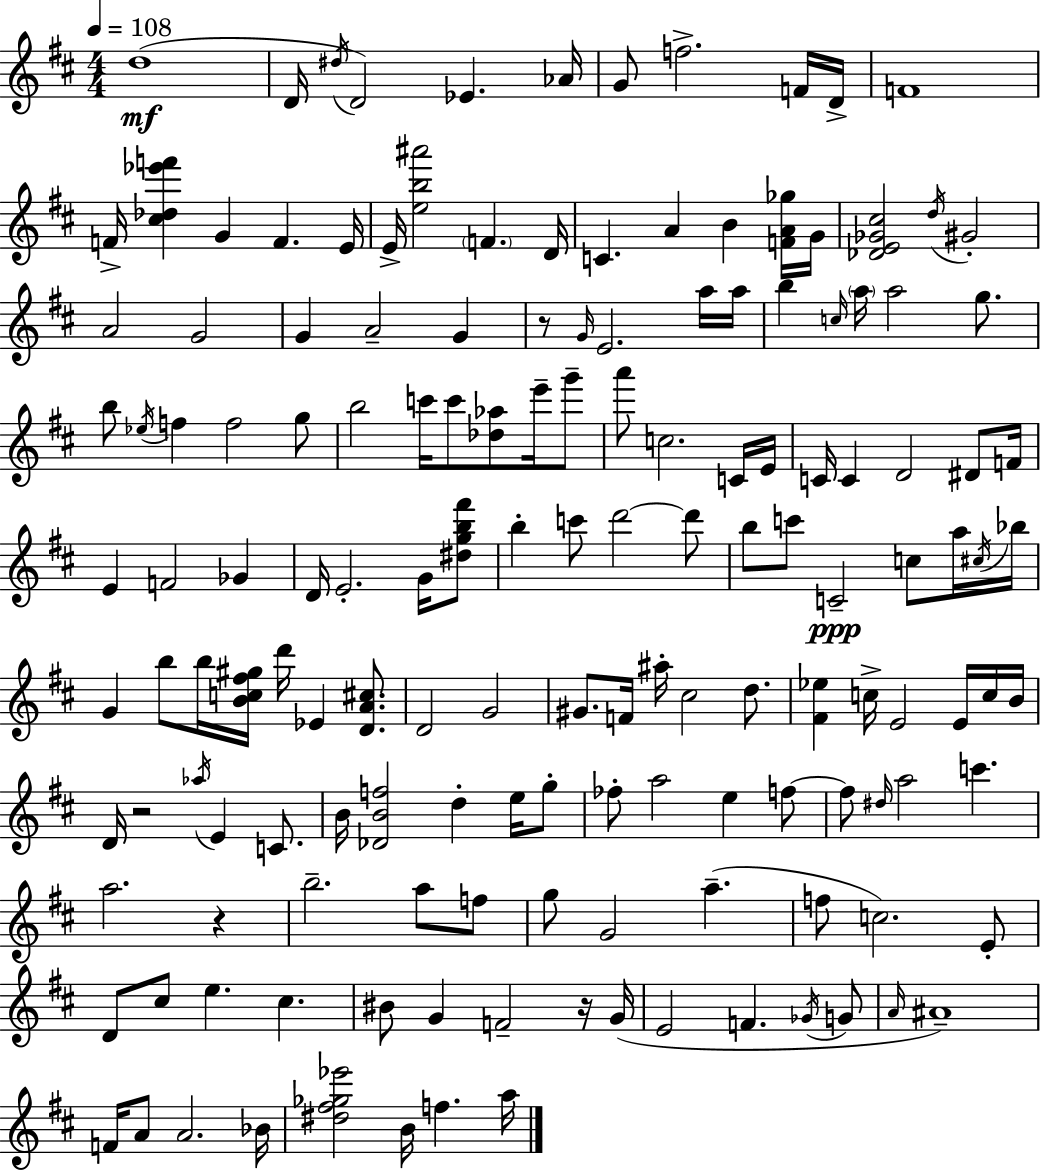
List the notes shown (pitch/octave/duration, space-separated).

D5/w D4/s {D#5/s} D4/h Eb4/q. Ab4/s G4/e F5/h. F4/s D4/s F4/w F4/s [C#5,Db5,Eb6,F6]/q G4/q F4/q. E4/s E4/s [E5,B5,A#6]/h F4/q. D4/s C4/q. A4/q B4/q [F4,A4,Gb5]/s G4/s [Db4,E4,Gb4,C#5]/h {D5/s} G#4/h A4/h G4/h G4/q A4/h G4/q R/e {G4/s} E4/h. A5/s A5/s B5/q {C5/s} A5/s A5/h G5/e. B5/e {Eb5/s} F5/q F5/h G5/e B5/h C6/s C6/e [Db5,Ab5]/e E6/s G6/e A6/e C5/h. C4/s E4/s C4/s C4/q D4/h D#4/e F4/s E4/q F4/h Gb4/q D4/s E4/h. G4/s [D#5,G5,B5,F#6]/e B5/q C6/e D6/h D6/e B5/e C6/e C4/h C5/e A5/s {C#5/s} Bb5/s G4/q B5/e B5/s [B4,C5,F#5,G#5]/s D6/s Eb4/q [D4,A4,C#5]/e. D4/h G4/h G#4/e. F4/s A#5/s C#5/h D5/e. [F#4,Eb5]/q C5/s E4/h E4/s C5/s B4/s D4/s R/h {Ab5/s} E4/q C4/e. B4/s [Db4,B4,F5]/h D5/q E5/s G5/e Fb5/e A5/h E5/q F5/e F5/e {D#5/s} A5/h C6/q. A5/h. R/q B5/h. A5/e F5/e G5/e G4/h A5/q. F5/e C5/h. E4/e D4/e C#5/e E5/q. C#5/q. B#4/e G4/q F4/h R/s G4/s E4/h F4/q. {Gb4/s} G4/e {A4/s} A#4/w F4/s A4/e A4/h. Bb4/s [D#5,F#5,Gb5,Eb6]/h B4/s F5/q. A5/s